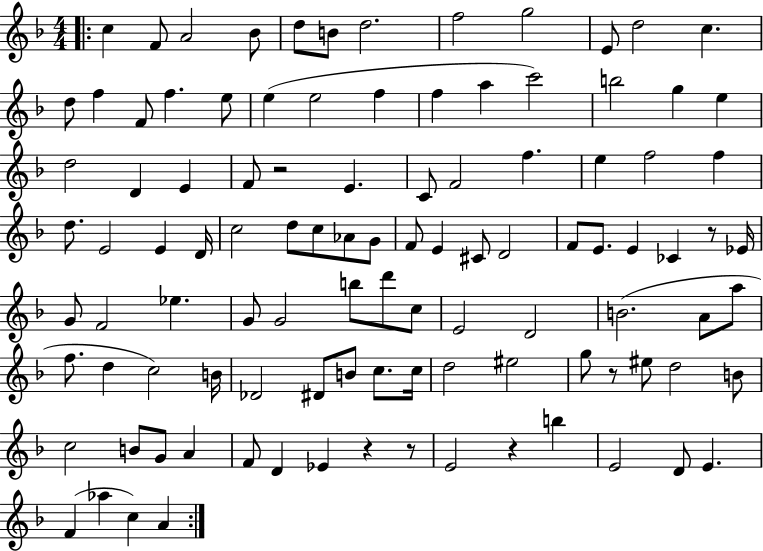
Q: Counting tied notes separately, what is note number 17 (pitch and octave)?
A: E5